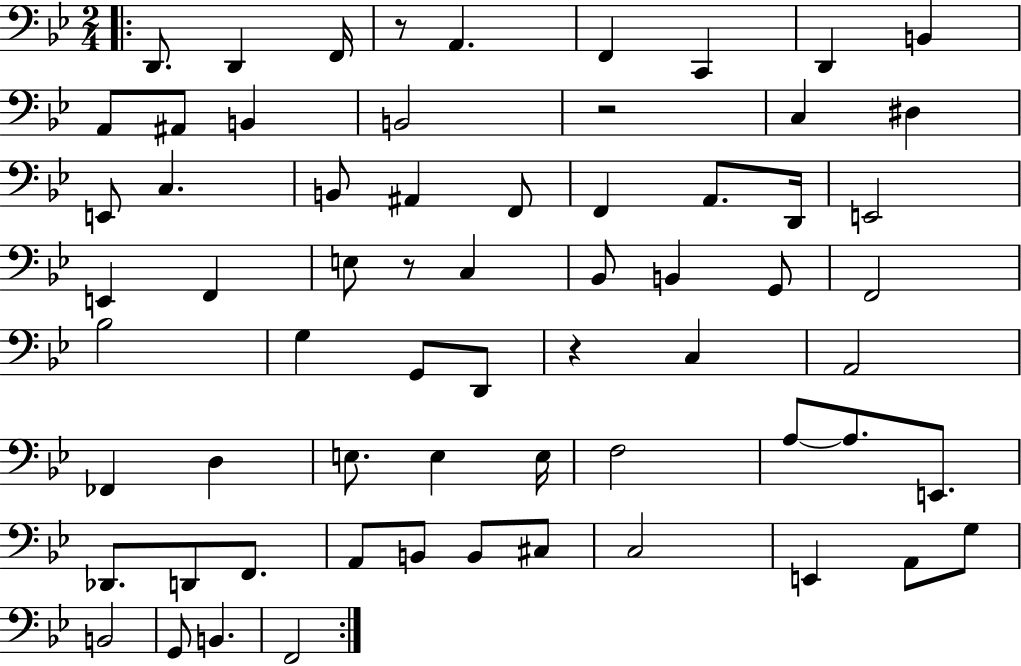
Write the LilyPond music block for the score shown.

{
  \clef bass
  \numericTimeSignature
  \time 2/4
  \key bes \major
  \repeat volta 2 { \bar ".|:" d,8. d,4 f,16 | r8 a,4. | f,4 c,4 | d,4 b,4 | \break a,8 ais,8 b,4 | b,2 | r2 | c4 dis4 | \break e,8 c4. | b,8 ais,4 f,8 | f,4 a,8. d,16 | e,2 | \break e,4 f,4 | e8 r8 c4 | bes,8 b,4 g,8 | f,2 | \break bes2 | g4 g,8 d,8 | r4 c4 | a,2 | \break fes,4 d4 | e8. e4 e16 | f2 | a8~ a8. e,8. | \break des,8. d,8 f,8. | a,8 b,8 b,8 cis8 | c2 | e,4 a,8 g8 | \break b,2 | g,8 b,4. | f,2 | }
}